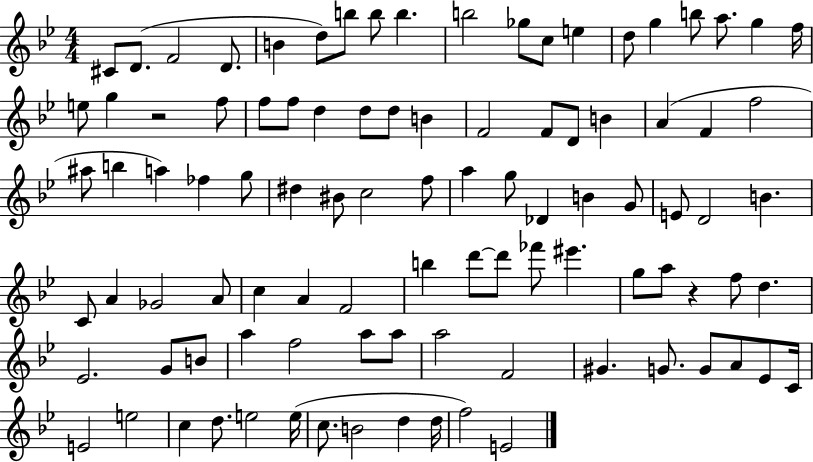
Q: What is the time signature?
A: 4/4